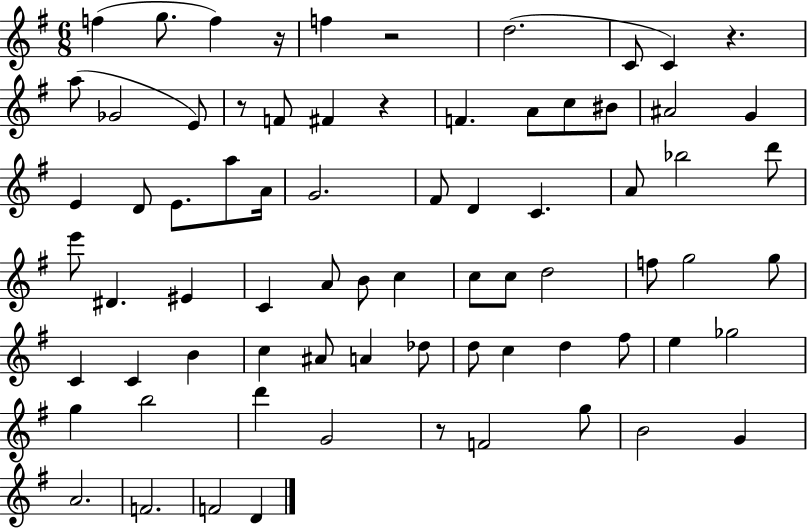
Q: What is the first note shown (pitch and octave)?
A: F5